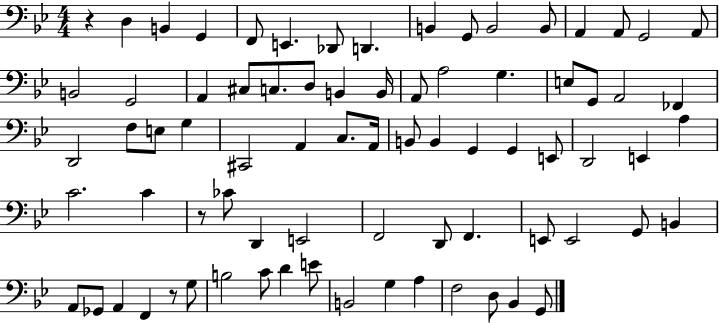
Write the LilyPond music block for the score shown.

{
  \clef bass
  \numericTimeSignature
  \time 4/4
  \key bes \major
  r4 d4 b,4 g,4 | f,8 e,4. des,8 d,4. | b,4 g,8 b,2 b,8 | a,4 a,8 g,2 a,8 | \break b,2 g,2 | a,4 cis8 c8. d8 b,4 b,16 | a,8 a2 g4. | e8 g,8 a,2 fes,4 | \break d,2 f8 e8 g4 | cis,2 a,4 c8. a,16 | b,8 b,4 g,4 g,4 e,8 | d,2 e,4 a4 | \break c'2. c'4 | r8 ces'8 d,4 e,2 | f,2 d,8 f,4. | e,8 e,2 g,8 b,4 | \break a,8 ges,8 a,4 f,4 r8 g8 | b2 c'8 d'4 e'8 | b,2 g4 a4 | f2 d8 bes,4 g,8 | \break \bar "|."
}